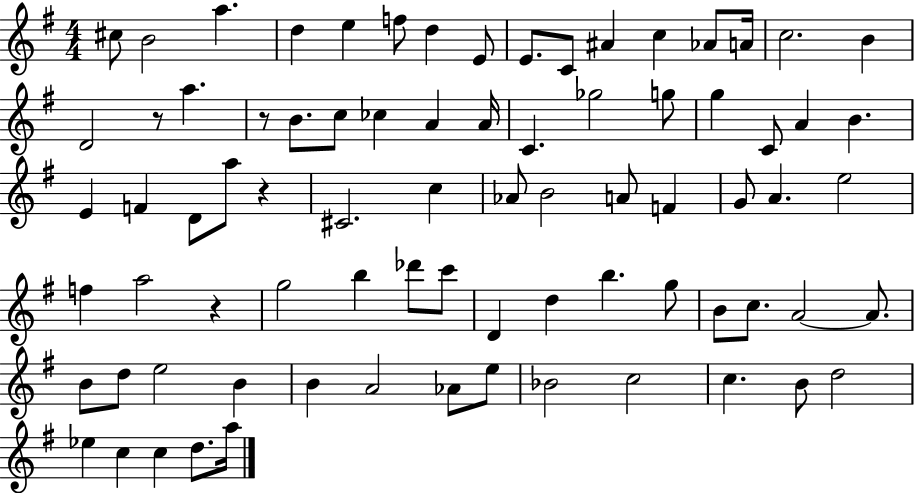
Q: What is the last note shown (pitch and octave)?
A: A5